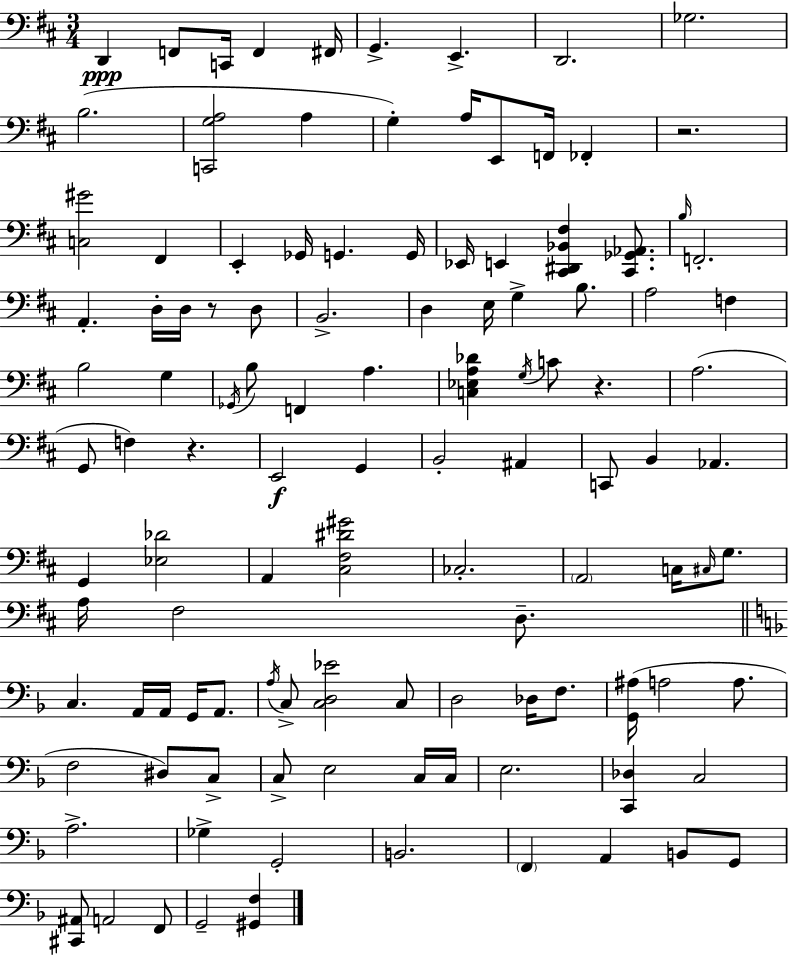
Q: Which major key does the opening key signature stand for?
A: D major